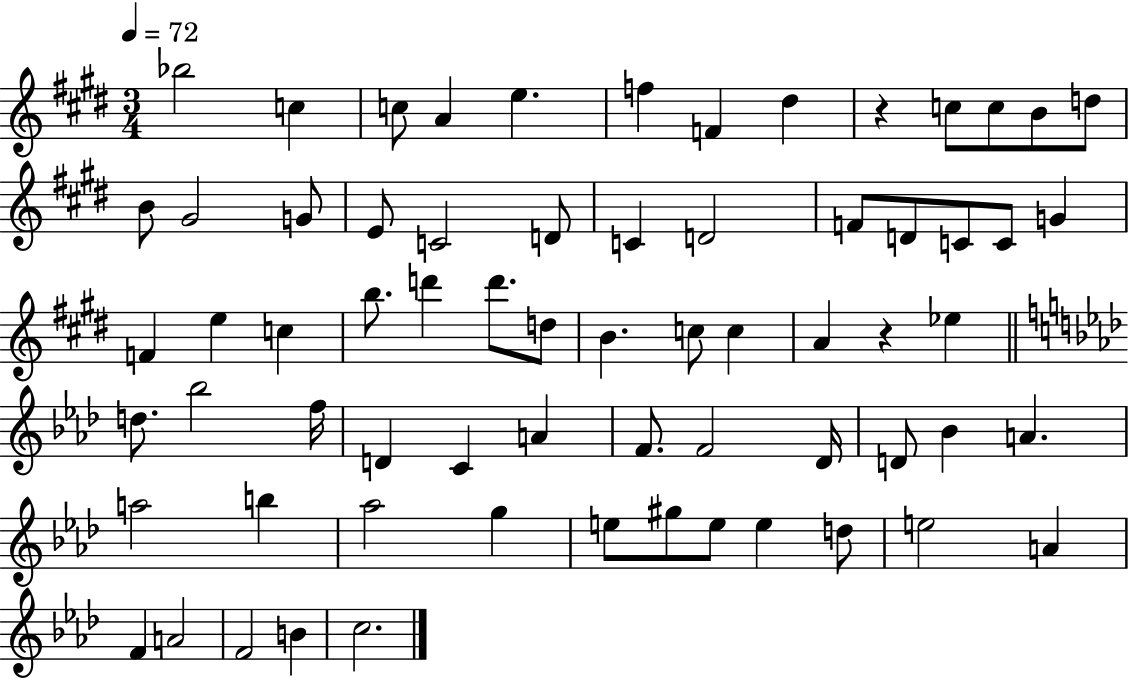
Bb5/h C5/q C5/e A4/q E5/q. F5/q F4/q D#5/q R/q C5/e C5/e B4/e D5/e B4/e G#4/h G4/e E4/e C4/h D4/e C4/q D4/h F4/e D4/e C4/e C4/e G4/q F4/q E5/q C5/q B5/e. D6/q D6/e. D5/e B4/q. C5/e C5/q A4/q R/q Eb5/q D5/e. Bb5/h F5/s D4/q C4/q A4/q F4/e. F4/h Db4/s D4/e Bb4/q A4/q. A5/h B5/q Ab5/h G5/q E5/e G#5/e E5/e E5/q D5/e E5/h A4/q F4/q A4/h F4/h B4/q C5/h.